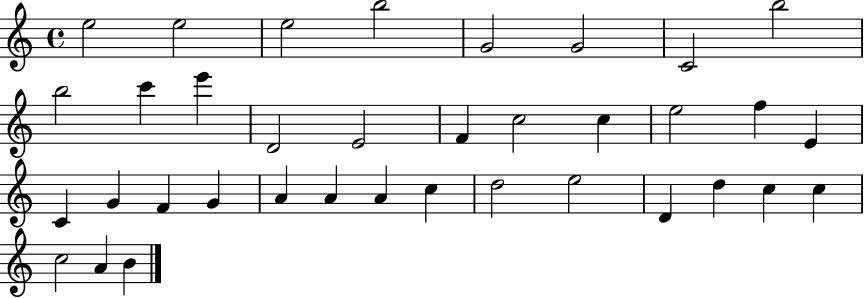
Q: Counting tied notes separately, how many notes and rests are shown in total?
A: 36